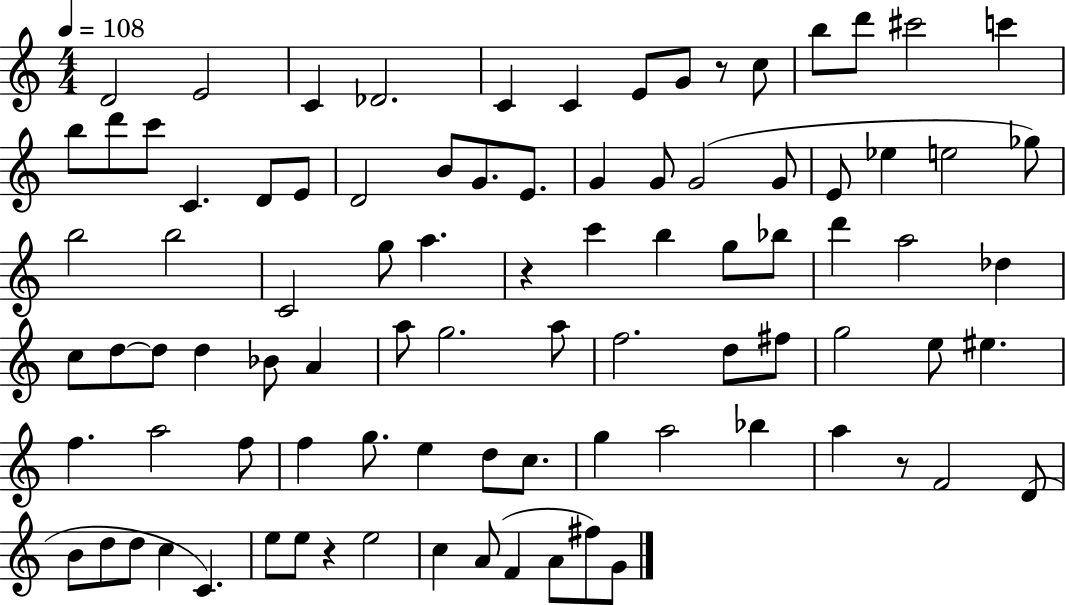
D4/h E4/h C4/q Db4/h. C4/q C4/q E4/e G4/e R/e C5/e B5/e D6/e C#6/h C6/q B5/e D6/e C6/e C4/q. D4/e E4/e D4/h B4/e G4/e. E4/e. G4/q G4/e G4/h G4/e E4/e Eb5/q E5/h Gb5/e B5/h B5/h C4/h G5/e A5/q. R/q C6/q B5/q G5/e Bb5/e D6/q A5/h Db5/q C5/e D5/e D5/e D5/q Bb4/e A4/q A5/e G5/h. A5/e F5/h. D5/e F#5/e G5/h E5/e E#5/q. F5/q. A5/h F5/e F5/q G5/e. E5/q D5/e C5/e. G5/q A5/h Bb5/q A5/q R/e F4/h D4/e B4/e D5/e D5/e C5/q C4/q. E5/e E5/e R/q E5/h C5/q A4/e F4/q A4/e F#5/e G4/e